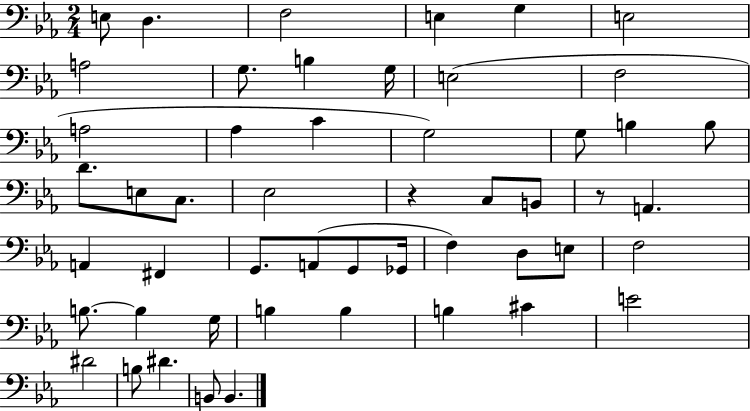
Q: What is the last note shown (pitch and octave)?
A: B2